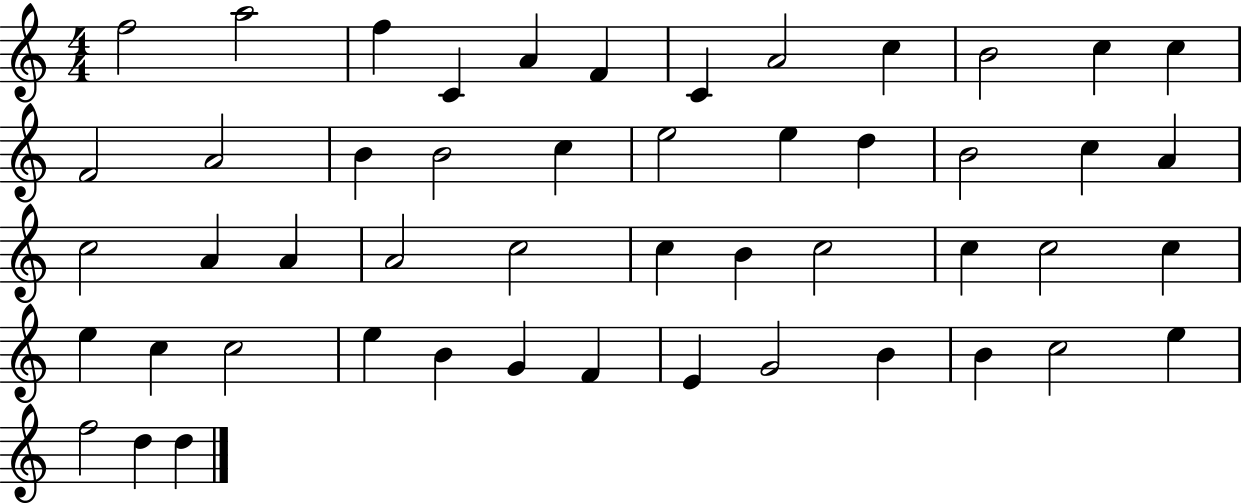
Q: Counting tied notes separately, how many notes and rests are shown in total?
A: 50